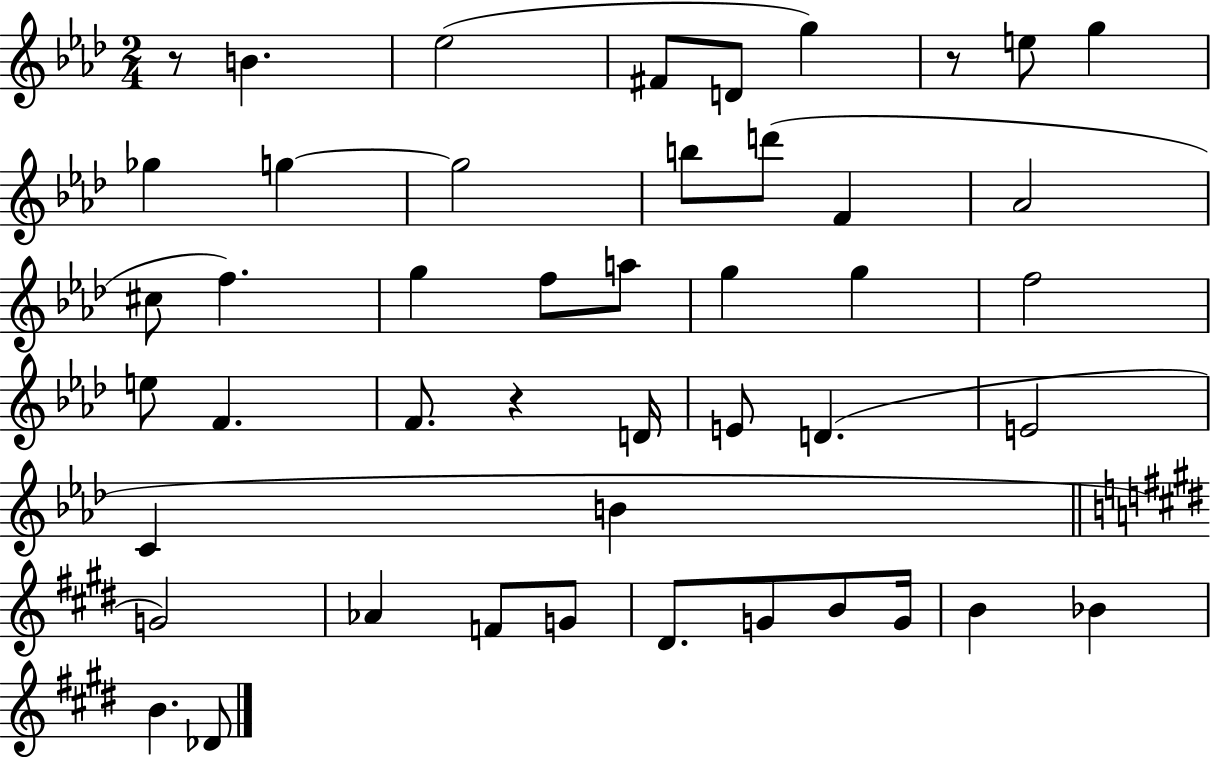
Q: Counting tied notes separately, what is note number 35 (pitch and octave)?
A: G4